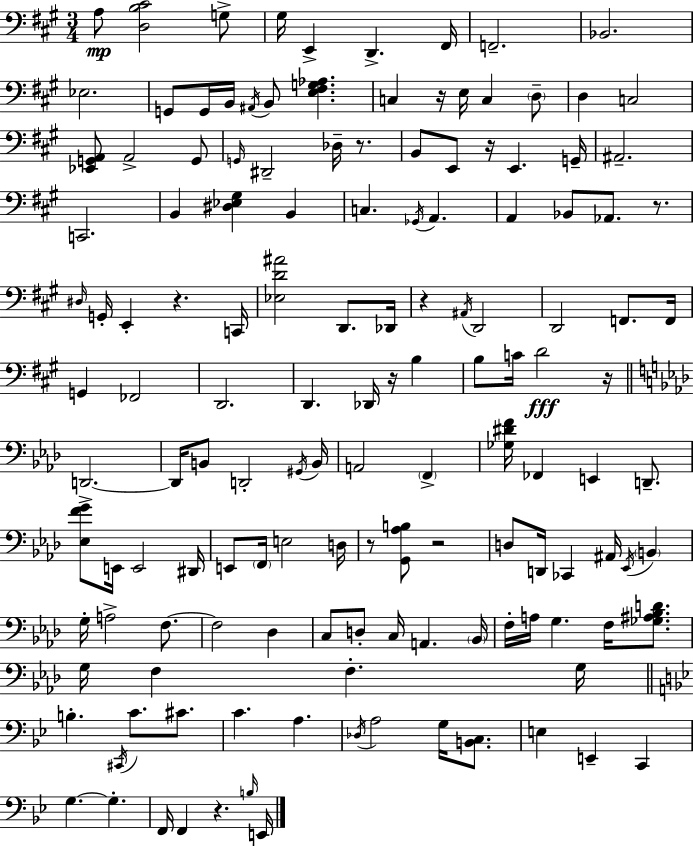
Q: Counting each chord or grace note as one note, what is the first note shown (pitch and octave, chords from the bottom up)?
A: A3